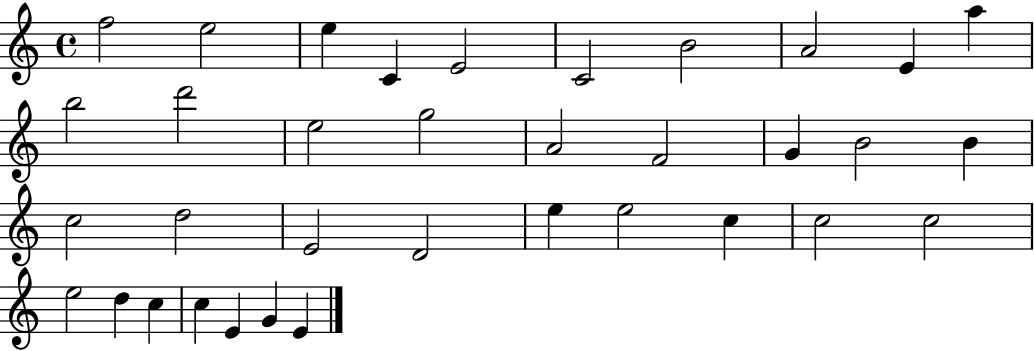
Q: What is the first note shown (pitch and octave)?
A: F5